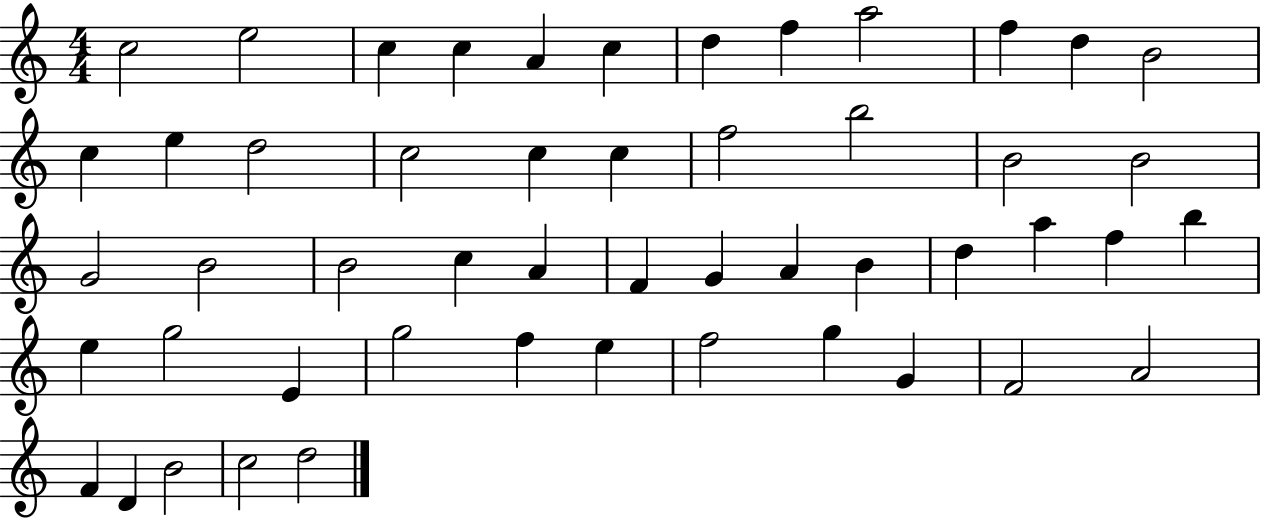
X:1
T:
M:4/4
L:1/8
K:C
c4 e4 | c2 c2 A2 c2 | d2 f2 a4 | f2 d2 B4 |
c2 e2 d4 | c4 c2 c2 | f4 b4 | B4 B4 |
G4 B4 | B4 c2 A2 | F2 G2 A2 B2 | d2 a2 f2 b2 |
e2 g4 E2 | g4 f2 e2 | f4 g2 G2 | F4 A4 |
F2 D2 B4 | c4 d4 |]